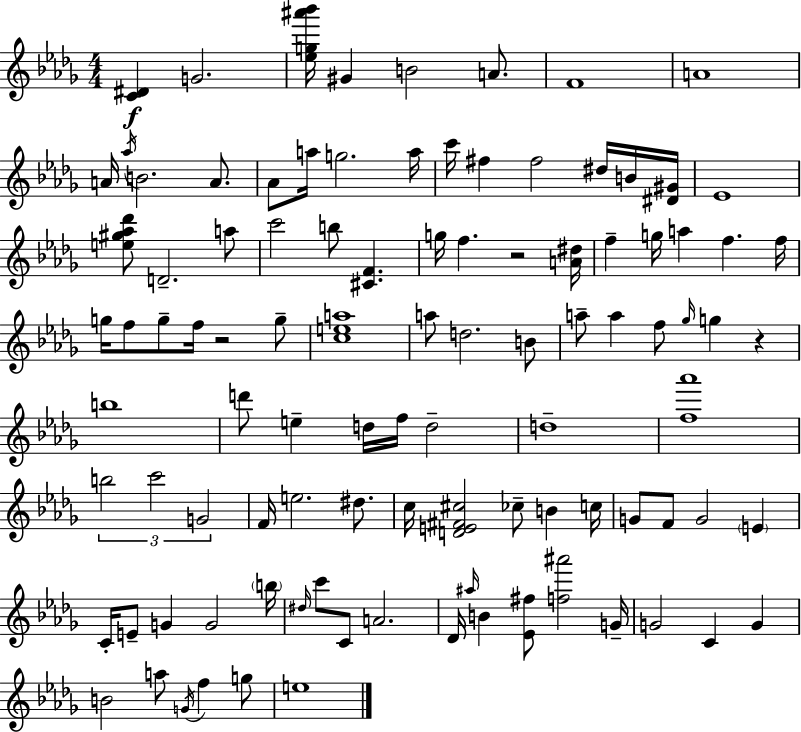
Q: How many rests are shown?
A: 3